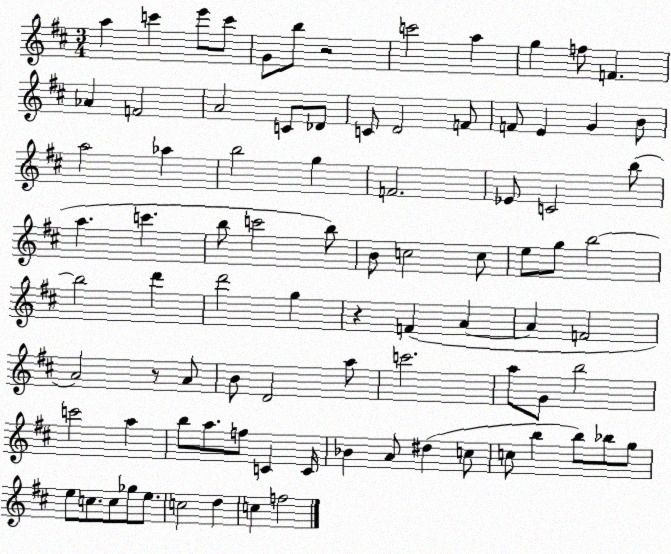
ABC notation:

X:1
T:
M:3/4
L:1/8
K:D
a2 =c'2 e' =c' | G b z4 | =c'4 a2 | g2 =f =F3 |
_A2 =F4 | A4 =C _D | =C D4 =F | =F E2 G2 B |
a4 _a2 | b4 g2 | =F6 | _E =C4 (b |
a3 =c'3 | b =c'4 b) | B =c4 =c | e g b4- |
b4 d'2 | d'4 g2 | z2 (=F2 A2- | A2 =F4 |
A4) z A | B D4 a | =c'6 | a G b4 |
=c'4 a2 | b a3/2 =f =C2 =C/2 | _B2 A (^d2 =c | =c b2 b) _b g |
e =c3/2 =c _g e3/2 | =c4 d2 | =c2 =f4 |]